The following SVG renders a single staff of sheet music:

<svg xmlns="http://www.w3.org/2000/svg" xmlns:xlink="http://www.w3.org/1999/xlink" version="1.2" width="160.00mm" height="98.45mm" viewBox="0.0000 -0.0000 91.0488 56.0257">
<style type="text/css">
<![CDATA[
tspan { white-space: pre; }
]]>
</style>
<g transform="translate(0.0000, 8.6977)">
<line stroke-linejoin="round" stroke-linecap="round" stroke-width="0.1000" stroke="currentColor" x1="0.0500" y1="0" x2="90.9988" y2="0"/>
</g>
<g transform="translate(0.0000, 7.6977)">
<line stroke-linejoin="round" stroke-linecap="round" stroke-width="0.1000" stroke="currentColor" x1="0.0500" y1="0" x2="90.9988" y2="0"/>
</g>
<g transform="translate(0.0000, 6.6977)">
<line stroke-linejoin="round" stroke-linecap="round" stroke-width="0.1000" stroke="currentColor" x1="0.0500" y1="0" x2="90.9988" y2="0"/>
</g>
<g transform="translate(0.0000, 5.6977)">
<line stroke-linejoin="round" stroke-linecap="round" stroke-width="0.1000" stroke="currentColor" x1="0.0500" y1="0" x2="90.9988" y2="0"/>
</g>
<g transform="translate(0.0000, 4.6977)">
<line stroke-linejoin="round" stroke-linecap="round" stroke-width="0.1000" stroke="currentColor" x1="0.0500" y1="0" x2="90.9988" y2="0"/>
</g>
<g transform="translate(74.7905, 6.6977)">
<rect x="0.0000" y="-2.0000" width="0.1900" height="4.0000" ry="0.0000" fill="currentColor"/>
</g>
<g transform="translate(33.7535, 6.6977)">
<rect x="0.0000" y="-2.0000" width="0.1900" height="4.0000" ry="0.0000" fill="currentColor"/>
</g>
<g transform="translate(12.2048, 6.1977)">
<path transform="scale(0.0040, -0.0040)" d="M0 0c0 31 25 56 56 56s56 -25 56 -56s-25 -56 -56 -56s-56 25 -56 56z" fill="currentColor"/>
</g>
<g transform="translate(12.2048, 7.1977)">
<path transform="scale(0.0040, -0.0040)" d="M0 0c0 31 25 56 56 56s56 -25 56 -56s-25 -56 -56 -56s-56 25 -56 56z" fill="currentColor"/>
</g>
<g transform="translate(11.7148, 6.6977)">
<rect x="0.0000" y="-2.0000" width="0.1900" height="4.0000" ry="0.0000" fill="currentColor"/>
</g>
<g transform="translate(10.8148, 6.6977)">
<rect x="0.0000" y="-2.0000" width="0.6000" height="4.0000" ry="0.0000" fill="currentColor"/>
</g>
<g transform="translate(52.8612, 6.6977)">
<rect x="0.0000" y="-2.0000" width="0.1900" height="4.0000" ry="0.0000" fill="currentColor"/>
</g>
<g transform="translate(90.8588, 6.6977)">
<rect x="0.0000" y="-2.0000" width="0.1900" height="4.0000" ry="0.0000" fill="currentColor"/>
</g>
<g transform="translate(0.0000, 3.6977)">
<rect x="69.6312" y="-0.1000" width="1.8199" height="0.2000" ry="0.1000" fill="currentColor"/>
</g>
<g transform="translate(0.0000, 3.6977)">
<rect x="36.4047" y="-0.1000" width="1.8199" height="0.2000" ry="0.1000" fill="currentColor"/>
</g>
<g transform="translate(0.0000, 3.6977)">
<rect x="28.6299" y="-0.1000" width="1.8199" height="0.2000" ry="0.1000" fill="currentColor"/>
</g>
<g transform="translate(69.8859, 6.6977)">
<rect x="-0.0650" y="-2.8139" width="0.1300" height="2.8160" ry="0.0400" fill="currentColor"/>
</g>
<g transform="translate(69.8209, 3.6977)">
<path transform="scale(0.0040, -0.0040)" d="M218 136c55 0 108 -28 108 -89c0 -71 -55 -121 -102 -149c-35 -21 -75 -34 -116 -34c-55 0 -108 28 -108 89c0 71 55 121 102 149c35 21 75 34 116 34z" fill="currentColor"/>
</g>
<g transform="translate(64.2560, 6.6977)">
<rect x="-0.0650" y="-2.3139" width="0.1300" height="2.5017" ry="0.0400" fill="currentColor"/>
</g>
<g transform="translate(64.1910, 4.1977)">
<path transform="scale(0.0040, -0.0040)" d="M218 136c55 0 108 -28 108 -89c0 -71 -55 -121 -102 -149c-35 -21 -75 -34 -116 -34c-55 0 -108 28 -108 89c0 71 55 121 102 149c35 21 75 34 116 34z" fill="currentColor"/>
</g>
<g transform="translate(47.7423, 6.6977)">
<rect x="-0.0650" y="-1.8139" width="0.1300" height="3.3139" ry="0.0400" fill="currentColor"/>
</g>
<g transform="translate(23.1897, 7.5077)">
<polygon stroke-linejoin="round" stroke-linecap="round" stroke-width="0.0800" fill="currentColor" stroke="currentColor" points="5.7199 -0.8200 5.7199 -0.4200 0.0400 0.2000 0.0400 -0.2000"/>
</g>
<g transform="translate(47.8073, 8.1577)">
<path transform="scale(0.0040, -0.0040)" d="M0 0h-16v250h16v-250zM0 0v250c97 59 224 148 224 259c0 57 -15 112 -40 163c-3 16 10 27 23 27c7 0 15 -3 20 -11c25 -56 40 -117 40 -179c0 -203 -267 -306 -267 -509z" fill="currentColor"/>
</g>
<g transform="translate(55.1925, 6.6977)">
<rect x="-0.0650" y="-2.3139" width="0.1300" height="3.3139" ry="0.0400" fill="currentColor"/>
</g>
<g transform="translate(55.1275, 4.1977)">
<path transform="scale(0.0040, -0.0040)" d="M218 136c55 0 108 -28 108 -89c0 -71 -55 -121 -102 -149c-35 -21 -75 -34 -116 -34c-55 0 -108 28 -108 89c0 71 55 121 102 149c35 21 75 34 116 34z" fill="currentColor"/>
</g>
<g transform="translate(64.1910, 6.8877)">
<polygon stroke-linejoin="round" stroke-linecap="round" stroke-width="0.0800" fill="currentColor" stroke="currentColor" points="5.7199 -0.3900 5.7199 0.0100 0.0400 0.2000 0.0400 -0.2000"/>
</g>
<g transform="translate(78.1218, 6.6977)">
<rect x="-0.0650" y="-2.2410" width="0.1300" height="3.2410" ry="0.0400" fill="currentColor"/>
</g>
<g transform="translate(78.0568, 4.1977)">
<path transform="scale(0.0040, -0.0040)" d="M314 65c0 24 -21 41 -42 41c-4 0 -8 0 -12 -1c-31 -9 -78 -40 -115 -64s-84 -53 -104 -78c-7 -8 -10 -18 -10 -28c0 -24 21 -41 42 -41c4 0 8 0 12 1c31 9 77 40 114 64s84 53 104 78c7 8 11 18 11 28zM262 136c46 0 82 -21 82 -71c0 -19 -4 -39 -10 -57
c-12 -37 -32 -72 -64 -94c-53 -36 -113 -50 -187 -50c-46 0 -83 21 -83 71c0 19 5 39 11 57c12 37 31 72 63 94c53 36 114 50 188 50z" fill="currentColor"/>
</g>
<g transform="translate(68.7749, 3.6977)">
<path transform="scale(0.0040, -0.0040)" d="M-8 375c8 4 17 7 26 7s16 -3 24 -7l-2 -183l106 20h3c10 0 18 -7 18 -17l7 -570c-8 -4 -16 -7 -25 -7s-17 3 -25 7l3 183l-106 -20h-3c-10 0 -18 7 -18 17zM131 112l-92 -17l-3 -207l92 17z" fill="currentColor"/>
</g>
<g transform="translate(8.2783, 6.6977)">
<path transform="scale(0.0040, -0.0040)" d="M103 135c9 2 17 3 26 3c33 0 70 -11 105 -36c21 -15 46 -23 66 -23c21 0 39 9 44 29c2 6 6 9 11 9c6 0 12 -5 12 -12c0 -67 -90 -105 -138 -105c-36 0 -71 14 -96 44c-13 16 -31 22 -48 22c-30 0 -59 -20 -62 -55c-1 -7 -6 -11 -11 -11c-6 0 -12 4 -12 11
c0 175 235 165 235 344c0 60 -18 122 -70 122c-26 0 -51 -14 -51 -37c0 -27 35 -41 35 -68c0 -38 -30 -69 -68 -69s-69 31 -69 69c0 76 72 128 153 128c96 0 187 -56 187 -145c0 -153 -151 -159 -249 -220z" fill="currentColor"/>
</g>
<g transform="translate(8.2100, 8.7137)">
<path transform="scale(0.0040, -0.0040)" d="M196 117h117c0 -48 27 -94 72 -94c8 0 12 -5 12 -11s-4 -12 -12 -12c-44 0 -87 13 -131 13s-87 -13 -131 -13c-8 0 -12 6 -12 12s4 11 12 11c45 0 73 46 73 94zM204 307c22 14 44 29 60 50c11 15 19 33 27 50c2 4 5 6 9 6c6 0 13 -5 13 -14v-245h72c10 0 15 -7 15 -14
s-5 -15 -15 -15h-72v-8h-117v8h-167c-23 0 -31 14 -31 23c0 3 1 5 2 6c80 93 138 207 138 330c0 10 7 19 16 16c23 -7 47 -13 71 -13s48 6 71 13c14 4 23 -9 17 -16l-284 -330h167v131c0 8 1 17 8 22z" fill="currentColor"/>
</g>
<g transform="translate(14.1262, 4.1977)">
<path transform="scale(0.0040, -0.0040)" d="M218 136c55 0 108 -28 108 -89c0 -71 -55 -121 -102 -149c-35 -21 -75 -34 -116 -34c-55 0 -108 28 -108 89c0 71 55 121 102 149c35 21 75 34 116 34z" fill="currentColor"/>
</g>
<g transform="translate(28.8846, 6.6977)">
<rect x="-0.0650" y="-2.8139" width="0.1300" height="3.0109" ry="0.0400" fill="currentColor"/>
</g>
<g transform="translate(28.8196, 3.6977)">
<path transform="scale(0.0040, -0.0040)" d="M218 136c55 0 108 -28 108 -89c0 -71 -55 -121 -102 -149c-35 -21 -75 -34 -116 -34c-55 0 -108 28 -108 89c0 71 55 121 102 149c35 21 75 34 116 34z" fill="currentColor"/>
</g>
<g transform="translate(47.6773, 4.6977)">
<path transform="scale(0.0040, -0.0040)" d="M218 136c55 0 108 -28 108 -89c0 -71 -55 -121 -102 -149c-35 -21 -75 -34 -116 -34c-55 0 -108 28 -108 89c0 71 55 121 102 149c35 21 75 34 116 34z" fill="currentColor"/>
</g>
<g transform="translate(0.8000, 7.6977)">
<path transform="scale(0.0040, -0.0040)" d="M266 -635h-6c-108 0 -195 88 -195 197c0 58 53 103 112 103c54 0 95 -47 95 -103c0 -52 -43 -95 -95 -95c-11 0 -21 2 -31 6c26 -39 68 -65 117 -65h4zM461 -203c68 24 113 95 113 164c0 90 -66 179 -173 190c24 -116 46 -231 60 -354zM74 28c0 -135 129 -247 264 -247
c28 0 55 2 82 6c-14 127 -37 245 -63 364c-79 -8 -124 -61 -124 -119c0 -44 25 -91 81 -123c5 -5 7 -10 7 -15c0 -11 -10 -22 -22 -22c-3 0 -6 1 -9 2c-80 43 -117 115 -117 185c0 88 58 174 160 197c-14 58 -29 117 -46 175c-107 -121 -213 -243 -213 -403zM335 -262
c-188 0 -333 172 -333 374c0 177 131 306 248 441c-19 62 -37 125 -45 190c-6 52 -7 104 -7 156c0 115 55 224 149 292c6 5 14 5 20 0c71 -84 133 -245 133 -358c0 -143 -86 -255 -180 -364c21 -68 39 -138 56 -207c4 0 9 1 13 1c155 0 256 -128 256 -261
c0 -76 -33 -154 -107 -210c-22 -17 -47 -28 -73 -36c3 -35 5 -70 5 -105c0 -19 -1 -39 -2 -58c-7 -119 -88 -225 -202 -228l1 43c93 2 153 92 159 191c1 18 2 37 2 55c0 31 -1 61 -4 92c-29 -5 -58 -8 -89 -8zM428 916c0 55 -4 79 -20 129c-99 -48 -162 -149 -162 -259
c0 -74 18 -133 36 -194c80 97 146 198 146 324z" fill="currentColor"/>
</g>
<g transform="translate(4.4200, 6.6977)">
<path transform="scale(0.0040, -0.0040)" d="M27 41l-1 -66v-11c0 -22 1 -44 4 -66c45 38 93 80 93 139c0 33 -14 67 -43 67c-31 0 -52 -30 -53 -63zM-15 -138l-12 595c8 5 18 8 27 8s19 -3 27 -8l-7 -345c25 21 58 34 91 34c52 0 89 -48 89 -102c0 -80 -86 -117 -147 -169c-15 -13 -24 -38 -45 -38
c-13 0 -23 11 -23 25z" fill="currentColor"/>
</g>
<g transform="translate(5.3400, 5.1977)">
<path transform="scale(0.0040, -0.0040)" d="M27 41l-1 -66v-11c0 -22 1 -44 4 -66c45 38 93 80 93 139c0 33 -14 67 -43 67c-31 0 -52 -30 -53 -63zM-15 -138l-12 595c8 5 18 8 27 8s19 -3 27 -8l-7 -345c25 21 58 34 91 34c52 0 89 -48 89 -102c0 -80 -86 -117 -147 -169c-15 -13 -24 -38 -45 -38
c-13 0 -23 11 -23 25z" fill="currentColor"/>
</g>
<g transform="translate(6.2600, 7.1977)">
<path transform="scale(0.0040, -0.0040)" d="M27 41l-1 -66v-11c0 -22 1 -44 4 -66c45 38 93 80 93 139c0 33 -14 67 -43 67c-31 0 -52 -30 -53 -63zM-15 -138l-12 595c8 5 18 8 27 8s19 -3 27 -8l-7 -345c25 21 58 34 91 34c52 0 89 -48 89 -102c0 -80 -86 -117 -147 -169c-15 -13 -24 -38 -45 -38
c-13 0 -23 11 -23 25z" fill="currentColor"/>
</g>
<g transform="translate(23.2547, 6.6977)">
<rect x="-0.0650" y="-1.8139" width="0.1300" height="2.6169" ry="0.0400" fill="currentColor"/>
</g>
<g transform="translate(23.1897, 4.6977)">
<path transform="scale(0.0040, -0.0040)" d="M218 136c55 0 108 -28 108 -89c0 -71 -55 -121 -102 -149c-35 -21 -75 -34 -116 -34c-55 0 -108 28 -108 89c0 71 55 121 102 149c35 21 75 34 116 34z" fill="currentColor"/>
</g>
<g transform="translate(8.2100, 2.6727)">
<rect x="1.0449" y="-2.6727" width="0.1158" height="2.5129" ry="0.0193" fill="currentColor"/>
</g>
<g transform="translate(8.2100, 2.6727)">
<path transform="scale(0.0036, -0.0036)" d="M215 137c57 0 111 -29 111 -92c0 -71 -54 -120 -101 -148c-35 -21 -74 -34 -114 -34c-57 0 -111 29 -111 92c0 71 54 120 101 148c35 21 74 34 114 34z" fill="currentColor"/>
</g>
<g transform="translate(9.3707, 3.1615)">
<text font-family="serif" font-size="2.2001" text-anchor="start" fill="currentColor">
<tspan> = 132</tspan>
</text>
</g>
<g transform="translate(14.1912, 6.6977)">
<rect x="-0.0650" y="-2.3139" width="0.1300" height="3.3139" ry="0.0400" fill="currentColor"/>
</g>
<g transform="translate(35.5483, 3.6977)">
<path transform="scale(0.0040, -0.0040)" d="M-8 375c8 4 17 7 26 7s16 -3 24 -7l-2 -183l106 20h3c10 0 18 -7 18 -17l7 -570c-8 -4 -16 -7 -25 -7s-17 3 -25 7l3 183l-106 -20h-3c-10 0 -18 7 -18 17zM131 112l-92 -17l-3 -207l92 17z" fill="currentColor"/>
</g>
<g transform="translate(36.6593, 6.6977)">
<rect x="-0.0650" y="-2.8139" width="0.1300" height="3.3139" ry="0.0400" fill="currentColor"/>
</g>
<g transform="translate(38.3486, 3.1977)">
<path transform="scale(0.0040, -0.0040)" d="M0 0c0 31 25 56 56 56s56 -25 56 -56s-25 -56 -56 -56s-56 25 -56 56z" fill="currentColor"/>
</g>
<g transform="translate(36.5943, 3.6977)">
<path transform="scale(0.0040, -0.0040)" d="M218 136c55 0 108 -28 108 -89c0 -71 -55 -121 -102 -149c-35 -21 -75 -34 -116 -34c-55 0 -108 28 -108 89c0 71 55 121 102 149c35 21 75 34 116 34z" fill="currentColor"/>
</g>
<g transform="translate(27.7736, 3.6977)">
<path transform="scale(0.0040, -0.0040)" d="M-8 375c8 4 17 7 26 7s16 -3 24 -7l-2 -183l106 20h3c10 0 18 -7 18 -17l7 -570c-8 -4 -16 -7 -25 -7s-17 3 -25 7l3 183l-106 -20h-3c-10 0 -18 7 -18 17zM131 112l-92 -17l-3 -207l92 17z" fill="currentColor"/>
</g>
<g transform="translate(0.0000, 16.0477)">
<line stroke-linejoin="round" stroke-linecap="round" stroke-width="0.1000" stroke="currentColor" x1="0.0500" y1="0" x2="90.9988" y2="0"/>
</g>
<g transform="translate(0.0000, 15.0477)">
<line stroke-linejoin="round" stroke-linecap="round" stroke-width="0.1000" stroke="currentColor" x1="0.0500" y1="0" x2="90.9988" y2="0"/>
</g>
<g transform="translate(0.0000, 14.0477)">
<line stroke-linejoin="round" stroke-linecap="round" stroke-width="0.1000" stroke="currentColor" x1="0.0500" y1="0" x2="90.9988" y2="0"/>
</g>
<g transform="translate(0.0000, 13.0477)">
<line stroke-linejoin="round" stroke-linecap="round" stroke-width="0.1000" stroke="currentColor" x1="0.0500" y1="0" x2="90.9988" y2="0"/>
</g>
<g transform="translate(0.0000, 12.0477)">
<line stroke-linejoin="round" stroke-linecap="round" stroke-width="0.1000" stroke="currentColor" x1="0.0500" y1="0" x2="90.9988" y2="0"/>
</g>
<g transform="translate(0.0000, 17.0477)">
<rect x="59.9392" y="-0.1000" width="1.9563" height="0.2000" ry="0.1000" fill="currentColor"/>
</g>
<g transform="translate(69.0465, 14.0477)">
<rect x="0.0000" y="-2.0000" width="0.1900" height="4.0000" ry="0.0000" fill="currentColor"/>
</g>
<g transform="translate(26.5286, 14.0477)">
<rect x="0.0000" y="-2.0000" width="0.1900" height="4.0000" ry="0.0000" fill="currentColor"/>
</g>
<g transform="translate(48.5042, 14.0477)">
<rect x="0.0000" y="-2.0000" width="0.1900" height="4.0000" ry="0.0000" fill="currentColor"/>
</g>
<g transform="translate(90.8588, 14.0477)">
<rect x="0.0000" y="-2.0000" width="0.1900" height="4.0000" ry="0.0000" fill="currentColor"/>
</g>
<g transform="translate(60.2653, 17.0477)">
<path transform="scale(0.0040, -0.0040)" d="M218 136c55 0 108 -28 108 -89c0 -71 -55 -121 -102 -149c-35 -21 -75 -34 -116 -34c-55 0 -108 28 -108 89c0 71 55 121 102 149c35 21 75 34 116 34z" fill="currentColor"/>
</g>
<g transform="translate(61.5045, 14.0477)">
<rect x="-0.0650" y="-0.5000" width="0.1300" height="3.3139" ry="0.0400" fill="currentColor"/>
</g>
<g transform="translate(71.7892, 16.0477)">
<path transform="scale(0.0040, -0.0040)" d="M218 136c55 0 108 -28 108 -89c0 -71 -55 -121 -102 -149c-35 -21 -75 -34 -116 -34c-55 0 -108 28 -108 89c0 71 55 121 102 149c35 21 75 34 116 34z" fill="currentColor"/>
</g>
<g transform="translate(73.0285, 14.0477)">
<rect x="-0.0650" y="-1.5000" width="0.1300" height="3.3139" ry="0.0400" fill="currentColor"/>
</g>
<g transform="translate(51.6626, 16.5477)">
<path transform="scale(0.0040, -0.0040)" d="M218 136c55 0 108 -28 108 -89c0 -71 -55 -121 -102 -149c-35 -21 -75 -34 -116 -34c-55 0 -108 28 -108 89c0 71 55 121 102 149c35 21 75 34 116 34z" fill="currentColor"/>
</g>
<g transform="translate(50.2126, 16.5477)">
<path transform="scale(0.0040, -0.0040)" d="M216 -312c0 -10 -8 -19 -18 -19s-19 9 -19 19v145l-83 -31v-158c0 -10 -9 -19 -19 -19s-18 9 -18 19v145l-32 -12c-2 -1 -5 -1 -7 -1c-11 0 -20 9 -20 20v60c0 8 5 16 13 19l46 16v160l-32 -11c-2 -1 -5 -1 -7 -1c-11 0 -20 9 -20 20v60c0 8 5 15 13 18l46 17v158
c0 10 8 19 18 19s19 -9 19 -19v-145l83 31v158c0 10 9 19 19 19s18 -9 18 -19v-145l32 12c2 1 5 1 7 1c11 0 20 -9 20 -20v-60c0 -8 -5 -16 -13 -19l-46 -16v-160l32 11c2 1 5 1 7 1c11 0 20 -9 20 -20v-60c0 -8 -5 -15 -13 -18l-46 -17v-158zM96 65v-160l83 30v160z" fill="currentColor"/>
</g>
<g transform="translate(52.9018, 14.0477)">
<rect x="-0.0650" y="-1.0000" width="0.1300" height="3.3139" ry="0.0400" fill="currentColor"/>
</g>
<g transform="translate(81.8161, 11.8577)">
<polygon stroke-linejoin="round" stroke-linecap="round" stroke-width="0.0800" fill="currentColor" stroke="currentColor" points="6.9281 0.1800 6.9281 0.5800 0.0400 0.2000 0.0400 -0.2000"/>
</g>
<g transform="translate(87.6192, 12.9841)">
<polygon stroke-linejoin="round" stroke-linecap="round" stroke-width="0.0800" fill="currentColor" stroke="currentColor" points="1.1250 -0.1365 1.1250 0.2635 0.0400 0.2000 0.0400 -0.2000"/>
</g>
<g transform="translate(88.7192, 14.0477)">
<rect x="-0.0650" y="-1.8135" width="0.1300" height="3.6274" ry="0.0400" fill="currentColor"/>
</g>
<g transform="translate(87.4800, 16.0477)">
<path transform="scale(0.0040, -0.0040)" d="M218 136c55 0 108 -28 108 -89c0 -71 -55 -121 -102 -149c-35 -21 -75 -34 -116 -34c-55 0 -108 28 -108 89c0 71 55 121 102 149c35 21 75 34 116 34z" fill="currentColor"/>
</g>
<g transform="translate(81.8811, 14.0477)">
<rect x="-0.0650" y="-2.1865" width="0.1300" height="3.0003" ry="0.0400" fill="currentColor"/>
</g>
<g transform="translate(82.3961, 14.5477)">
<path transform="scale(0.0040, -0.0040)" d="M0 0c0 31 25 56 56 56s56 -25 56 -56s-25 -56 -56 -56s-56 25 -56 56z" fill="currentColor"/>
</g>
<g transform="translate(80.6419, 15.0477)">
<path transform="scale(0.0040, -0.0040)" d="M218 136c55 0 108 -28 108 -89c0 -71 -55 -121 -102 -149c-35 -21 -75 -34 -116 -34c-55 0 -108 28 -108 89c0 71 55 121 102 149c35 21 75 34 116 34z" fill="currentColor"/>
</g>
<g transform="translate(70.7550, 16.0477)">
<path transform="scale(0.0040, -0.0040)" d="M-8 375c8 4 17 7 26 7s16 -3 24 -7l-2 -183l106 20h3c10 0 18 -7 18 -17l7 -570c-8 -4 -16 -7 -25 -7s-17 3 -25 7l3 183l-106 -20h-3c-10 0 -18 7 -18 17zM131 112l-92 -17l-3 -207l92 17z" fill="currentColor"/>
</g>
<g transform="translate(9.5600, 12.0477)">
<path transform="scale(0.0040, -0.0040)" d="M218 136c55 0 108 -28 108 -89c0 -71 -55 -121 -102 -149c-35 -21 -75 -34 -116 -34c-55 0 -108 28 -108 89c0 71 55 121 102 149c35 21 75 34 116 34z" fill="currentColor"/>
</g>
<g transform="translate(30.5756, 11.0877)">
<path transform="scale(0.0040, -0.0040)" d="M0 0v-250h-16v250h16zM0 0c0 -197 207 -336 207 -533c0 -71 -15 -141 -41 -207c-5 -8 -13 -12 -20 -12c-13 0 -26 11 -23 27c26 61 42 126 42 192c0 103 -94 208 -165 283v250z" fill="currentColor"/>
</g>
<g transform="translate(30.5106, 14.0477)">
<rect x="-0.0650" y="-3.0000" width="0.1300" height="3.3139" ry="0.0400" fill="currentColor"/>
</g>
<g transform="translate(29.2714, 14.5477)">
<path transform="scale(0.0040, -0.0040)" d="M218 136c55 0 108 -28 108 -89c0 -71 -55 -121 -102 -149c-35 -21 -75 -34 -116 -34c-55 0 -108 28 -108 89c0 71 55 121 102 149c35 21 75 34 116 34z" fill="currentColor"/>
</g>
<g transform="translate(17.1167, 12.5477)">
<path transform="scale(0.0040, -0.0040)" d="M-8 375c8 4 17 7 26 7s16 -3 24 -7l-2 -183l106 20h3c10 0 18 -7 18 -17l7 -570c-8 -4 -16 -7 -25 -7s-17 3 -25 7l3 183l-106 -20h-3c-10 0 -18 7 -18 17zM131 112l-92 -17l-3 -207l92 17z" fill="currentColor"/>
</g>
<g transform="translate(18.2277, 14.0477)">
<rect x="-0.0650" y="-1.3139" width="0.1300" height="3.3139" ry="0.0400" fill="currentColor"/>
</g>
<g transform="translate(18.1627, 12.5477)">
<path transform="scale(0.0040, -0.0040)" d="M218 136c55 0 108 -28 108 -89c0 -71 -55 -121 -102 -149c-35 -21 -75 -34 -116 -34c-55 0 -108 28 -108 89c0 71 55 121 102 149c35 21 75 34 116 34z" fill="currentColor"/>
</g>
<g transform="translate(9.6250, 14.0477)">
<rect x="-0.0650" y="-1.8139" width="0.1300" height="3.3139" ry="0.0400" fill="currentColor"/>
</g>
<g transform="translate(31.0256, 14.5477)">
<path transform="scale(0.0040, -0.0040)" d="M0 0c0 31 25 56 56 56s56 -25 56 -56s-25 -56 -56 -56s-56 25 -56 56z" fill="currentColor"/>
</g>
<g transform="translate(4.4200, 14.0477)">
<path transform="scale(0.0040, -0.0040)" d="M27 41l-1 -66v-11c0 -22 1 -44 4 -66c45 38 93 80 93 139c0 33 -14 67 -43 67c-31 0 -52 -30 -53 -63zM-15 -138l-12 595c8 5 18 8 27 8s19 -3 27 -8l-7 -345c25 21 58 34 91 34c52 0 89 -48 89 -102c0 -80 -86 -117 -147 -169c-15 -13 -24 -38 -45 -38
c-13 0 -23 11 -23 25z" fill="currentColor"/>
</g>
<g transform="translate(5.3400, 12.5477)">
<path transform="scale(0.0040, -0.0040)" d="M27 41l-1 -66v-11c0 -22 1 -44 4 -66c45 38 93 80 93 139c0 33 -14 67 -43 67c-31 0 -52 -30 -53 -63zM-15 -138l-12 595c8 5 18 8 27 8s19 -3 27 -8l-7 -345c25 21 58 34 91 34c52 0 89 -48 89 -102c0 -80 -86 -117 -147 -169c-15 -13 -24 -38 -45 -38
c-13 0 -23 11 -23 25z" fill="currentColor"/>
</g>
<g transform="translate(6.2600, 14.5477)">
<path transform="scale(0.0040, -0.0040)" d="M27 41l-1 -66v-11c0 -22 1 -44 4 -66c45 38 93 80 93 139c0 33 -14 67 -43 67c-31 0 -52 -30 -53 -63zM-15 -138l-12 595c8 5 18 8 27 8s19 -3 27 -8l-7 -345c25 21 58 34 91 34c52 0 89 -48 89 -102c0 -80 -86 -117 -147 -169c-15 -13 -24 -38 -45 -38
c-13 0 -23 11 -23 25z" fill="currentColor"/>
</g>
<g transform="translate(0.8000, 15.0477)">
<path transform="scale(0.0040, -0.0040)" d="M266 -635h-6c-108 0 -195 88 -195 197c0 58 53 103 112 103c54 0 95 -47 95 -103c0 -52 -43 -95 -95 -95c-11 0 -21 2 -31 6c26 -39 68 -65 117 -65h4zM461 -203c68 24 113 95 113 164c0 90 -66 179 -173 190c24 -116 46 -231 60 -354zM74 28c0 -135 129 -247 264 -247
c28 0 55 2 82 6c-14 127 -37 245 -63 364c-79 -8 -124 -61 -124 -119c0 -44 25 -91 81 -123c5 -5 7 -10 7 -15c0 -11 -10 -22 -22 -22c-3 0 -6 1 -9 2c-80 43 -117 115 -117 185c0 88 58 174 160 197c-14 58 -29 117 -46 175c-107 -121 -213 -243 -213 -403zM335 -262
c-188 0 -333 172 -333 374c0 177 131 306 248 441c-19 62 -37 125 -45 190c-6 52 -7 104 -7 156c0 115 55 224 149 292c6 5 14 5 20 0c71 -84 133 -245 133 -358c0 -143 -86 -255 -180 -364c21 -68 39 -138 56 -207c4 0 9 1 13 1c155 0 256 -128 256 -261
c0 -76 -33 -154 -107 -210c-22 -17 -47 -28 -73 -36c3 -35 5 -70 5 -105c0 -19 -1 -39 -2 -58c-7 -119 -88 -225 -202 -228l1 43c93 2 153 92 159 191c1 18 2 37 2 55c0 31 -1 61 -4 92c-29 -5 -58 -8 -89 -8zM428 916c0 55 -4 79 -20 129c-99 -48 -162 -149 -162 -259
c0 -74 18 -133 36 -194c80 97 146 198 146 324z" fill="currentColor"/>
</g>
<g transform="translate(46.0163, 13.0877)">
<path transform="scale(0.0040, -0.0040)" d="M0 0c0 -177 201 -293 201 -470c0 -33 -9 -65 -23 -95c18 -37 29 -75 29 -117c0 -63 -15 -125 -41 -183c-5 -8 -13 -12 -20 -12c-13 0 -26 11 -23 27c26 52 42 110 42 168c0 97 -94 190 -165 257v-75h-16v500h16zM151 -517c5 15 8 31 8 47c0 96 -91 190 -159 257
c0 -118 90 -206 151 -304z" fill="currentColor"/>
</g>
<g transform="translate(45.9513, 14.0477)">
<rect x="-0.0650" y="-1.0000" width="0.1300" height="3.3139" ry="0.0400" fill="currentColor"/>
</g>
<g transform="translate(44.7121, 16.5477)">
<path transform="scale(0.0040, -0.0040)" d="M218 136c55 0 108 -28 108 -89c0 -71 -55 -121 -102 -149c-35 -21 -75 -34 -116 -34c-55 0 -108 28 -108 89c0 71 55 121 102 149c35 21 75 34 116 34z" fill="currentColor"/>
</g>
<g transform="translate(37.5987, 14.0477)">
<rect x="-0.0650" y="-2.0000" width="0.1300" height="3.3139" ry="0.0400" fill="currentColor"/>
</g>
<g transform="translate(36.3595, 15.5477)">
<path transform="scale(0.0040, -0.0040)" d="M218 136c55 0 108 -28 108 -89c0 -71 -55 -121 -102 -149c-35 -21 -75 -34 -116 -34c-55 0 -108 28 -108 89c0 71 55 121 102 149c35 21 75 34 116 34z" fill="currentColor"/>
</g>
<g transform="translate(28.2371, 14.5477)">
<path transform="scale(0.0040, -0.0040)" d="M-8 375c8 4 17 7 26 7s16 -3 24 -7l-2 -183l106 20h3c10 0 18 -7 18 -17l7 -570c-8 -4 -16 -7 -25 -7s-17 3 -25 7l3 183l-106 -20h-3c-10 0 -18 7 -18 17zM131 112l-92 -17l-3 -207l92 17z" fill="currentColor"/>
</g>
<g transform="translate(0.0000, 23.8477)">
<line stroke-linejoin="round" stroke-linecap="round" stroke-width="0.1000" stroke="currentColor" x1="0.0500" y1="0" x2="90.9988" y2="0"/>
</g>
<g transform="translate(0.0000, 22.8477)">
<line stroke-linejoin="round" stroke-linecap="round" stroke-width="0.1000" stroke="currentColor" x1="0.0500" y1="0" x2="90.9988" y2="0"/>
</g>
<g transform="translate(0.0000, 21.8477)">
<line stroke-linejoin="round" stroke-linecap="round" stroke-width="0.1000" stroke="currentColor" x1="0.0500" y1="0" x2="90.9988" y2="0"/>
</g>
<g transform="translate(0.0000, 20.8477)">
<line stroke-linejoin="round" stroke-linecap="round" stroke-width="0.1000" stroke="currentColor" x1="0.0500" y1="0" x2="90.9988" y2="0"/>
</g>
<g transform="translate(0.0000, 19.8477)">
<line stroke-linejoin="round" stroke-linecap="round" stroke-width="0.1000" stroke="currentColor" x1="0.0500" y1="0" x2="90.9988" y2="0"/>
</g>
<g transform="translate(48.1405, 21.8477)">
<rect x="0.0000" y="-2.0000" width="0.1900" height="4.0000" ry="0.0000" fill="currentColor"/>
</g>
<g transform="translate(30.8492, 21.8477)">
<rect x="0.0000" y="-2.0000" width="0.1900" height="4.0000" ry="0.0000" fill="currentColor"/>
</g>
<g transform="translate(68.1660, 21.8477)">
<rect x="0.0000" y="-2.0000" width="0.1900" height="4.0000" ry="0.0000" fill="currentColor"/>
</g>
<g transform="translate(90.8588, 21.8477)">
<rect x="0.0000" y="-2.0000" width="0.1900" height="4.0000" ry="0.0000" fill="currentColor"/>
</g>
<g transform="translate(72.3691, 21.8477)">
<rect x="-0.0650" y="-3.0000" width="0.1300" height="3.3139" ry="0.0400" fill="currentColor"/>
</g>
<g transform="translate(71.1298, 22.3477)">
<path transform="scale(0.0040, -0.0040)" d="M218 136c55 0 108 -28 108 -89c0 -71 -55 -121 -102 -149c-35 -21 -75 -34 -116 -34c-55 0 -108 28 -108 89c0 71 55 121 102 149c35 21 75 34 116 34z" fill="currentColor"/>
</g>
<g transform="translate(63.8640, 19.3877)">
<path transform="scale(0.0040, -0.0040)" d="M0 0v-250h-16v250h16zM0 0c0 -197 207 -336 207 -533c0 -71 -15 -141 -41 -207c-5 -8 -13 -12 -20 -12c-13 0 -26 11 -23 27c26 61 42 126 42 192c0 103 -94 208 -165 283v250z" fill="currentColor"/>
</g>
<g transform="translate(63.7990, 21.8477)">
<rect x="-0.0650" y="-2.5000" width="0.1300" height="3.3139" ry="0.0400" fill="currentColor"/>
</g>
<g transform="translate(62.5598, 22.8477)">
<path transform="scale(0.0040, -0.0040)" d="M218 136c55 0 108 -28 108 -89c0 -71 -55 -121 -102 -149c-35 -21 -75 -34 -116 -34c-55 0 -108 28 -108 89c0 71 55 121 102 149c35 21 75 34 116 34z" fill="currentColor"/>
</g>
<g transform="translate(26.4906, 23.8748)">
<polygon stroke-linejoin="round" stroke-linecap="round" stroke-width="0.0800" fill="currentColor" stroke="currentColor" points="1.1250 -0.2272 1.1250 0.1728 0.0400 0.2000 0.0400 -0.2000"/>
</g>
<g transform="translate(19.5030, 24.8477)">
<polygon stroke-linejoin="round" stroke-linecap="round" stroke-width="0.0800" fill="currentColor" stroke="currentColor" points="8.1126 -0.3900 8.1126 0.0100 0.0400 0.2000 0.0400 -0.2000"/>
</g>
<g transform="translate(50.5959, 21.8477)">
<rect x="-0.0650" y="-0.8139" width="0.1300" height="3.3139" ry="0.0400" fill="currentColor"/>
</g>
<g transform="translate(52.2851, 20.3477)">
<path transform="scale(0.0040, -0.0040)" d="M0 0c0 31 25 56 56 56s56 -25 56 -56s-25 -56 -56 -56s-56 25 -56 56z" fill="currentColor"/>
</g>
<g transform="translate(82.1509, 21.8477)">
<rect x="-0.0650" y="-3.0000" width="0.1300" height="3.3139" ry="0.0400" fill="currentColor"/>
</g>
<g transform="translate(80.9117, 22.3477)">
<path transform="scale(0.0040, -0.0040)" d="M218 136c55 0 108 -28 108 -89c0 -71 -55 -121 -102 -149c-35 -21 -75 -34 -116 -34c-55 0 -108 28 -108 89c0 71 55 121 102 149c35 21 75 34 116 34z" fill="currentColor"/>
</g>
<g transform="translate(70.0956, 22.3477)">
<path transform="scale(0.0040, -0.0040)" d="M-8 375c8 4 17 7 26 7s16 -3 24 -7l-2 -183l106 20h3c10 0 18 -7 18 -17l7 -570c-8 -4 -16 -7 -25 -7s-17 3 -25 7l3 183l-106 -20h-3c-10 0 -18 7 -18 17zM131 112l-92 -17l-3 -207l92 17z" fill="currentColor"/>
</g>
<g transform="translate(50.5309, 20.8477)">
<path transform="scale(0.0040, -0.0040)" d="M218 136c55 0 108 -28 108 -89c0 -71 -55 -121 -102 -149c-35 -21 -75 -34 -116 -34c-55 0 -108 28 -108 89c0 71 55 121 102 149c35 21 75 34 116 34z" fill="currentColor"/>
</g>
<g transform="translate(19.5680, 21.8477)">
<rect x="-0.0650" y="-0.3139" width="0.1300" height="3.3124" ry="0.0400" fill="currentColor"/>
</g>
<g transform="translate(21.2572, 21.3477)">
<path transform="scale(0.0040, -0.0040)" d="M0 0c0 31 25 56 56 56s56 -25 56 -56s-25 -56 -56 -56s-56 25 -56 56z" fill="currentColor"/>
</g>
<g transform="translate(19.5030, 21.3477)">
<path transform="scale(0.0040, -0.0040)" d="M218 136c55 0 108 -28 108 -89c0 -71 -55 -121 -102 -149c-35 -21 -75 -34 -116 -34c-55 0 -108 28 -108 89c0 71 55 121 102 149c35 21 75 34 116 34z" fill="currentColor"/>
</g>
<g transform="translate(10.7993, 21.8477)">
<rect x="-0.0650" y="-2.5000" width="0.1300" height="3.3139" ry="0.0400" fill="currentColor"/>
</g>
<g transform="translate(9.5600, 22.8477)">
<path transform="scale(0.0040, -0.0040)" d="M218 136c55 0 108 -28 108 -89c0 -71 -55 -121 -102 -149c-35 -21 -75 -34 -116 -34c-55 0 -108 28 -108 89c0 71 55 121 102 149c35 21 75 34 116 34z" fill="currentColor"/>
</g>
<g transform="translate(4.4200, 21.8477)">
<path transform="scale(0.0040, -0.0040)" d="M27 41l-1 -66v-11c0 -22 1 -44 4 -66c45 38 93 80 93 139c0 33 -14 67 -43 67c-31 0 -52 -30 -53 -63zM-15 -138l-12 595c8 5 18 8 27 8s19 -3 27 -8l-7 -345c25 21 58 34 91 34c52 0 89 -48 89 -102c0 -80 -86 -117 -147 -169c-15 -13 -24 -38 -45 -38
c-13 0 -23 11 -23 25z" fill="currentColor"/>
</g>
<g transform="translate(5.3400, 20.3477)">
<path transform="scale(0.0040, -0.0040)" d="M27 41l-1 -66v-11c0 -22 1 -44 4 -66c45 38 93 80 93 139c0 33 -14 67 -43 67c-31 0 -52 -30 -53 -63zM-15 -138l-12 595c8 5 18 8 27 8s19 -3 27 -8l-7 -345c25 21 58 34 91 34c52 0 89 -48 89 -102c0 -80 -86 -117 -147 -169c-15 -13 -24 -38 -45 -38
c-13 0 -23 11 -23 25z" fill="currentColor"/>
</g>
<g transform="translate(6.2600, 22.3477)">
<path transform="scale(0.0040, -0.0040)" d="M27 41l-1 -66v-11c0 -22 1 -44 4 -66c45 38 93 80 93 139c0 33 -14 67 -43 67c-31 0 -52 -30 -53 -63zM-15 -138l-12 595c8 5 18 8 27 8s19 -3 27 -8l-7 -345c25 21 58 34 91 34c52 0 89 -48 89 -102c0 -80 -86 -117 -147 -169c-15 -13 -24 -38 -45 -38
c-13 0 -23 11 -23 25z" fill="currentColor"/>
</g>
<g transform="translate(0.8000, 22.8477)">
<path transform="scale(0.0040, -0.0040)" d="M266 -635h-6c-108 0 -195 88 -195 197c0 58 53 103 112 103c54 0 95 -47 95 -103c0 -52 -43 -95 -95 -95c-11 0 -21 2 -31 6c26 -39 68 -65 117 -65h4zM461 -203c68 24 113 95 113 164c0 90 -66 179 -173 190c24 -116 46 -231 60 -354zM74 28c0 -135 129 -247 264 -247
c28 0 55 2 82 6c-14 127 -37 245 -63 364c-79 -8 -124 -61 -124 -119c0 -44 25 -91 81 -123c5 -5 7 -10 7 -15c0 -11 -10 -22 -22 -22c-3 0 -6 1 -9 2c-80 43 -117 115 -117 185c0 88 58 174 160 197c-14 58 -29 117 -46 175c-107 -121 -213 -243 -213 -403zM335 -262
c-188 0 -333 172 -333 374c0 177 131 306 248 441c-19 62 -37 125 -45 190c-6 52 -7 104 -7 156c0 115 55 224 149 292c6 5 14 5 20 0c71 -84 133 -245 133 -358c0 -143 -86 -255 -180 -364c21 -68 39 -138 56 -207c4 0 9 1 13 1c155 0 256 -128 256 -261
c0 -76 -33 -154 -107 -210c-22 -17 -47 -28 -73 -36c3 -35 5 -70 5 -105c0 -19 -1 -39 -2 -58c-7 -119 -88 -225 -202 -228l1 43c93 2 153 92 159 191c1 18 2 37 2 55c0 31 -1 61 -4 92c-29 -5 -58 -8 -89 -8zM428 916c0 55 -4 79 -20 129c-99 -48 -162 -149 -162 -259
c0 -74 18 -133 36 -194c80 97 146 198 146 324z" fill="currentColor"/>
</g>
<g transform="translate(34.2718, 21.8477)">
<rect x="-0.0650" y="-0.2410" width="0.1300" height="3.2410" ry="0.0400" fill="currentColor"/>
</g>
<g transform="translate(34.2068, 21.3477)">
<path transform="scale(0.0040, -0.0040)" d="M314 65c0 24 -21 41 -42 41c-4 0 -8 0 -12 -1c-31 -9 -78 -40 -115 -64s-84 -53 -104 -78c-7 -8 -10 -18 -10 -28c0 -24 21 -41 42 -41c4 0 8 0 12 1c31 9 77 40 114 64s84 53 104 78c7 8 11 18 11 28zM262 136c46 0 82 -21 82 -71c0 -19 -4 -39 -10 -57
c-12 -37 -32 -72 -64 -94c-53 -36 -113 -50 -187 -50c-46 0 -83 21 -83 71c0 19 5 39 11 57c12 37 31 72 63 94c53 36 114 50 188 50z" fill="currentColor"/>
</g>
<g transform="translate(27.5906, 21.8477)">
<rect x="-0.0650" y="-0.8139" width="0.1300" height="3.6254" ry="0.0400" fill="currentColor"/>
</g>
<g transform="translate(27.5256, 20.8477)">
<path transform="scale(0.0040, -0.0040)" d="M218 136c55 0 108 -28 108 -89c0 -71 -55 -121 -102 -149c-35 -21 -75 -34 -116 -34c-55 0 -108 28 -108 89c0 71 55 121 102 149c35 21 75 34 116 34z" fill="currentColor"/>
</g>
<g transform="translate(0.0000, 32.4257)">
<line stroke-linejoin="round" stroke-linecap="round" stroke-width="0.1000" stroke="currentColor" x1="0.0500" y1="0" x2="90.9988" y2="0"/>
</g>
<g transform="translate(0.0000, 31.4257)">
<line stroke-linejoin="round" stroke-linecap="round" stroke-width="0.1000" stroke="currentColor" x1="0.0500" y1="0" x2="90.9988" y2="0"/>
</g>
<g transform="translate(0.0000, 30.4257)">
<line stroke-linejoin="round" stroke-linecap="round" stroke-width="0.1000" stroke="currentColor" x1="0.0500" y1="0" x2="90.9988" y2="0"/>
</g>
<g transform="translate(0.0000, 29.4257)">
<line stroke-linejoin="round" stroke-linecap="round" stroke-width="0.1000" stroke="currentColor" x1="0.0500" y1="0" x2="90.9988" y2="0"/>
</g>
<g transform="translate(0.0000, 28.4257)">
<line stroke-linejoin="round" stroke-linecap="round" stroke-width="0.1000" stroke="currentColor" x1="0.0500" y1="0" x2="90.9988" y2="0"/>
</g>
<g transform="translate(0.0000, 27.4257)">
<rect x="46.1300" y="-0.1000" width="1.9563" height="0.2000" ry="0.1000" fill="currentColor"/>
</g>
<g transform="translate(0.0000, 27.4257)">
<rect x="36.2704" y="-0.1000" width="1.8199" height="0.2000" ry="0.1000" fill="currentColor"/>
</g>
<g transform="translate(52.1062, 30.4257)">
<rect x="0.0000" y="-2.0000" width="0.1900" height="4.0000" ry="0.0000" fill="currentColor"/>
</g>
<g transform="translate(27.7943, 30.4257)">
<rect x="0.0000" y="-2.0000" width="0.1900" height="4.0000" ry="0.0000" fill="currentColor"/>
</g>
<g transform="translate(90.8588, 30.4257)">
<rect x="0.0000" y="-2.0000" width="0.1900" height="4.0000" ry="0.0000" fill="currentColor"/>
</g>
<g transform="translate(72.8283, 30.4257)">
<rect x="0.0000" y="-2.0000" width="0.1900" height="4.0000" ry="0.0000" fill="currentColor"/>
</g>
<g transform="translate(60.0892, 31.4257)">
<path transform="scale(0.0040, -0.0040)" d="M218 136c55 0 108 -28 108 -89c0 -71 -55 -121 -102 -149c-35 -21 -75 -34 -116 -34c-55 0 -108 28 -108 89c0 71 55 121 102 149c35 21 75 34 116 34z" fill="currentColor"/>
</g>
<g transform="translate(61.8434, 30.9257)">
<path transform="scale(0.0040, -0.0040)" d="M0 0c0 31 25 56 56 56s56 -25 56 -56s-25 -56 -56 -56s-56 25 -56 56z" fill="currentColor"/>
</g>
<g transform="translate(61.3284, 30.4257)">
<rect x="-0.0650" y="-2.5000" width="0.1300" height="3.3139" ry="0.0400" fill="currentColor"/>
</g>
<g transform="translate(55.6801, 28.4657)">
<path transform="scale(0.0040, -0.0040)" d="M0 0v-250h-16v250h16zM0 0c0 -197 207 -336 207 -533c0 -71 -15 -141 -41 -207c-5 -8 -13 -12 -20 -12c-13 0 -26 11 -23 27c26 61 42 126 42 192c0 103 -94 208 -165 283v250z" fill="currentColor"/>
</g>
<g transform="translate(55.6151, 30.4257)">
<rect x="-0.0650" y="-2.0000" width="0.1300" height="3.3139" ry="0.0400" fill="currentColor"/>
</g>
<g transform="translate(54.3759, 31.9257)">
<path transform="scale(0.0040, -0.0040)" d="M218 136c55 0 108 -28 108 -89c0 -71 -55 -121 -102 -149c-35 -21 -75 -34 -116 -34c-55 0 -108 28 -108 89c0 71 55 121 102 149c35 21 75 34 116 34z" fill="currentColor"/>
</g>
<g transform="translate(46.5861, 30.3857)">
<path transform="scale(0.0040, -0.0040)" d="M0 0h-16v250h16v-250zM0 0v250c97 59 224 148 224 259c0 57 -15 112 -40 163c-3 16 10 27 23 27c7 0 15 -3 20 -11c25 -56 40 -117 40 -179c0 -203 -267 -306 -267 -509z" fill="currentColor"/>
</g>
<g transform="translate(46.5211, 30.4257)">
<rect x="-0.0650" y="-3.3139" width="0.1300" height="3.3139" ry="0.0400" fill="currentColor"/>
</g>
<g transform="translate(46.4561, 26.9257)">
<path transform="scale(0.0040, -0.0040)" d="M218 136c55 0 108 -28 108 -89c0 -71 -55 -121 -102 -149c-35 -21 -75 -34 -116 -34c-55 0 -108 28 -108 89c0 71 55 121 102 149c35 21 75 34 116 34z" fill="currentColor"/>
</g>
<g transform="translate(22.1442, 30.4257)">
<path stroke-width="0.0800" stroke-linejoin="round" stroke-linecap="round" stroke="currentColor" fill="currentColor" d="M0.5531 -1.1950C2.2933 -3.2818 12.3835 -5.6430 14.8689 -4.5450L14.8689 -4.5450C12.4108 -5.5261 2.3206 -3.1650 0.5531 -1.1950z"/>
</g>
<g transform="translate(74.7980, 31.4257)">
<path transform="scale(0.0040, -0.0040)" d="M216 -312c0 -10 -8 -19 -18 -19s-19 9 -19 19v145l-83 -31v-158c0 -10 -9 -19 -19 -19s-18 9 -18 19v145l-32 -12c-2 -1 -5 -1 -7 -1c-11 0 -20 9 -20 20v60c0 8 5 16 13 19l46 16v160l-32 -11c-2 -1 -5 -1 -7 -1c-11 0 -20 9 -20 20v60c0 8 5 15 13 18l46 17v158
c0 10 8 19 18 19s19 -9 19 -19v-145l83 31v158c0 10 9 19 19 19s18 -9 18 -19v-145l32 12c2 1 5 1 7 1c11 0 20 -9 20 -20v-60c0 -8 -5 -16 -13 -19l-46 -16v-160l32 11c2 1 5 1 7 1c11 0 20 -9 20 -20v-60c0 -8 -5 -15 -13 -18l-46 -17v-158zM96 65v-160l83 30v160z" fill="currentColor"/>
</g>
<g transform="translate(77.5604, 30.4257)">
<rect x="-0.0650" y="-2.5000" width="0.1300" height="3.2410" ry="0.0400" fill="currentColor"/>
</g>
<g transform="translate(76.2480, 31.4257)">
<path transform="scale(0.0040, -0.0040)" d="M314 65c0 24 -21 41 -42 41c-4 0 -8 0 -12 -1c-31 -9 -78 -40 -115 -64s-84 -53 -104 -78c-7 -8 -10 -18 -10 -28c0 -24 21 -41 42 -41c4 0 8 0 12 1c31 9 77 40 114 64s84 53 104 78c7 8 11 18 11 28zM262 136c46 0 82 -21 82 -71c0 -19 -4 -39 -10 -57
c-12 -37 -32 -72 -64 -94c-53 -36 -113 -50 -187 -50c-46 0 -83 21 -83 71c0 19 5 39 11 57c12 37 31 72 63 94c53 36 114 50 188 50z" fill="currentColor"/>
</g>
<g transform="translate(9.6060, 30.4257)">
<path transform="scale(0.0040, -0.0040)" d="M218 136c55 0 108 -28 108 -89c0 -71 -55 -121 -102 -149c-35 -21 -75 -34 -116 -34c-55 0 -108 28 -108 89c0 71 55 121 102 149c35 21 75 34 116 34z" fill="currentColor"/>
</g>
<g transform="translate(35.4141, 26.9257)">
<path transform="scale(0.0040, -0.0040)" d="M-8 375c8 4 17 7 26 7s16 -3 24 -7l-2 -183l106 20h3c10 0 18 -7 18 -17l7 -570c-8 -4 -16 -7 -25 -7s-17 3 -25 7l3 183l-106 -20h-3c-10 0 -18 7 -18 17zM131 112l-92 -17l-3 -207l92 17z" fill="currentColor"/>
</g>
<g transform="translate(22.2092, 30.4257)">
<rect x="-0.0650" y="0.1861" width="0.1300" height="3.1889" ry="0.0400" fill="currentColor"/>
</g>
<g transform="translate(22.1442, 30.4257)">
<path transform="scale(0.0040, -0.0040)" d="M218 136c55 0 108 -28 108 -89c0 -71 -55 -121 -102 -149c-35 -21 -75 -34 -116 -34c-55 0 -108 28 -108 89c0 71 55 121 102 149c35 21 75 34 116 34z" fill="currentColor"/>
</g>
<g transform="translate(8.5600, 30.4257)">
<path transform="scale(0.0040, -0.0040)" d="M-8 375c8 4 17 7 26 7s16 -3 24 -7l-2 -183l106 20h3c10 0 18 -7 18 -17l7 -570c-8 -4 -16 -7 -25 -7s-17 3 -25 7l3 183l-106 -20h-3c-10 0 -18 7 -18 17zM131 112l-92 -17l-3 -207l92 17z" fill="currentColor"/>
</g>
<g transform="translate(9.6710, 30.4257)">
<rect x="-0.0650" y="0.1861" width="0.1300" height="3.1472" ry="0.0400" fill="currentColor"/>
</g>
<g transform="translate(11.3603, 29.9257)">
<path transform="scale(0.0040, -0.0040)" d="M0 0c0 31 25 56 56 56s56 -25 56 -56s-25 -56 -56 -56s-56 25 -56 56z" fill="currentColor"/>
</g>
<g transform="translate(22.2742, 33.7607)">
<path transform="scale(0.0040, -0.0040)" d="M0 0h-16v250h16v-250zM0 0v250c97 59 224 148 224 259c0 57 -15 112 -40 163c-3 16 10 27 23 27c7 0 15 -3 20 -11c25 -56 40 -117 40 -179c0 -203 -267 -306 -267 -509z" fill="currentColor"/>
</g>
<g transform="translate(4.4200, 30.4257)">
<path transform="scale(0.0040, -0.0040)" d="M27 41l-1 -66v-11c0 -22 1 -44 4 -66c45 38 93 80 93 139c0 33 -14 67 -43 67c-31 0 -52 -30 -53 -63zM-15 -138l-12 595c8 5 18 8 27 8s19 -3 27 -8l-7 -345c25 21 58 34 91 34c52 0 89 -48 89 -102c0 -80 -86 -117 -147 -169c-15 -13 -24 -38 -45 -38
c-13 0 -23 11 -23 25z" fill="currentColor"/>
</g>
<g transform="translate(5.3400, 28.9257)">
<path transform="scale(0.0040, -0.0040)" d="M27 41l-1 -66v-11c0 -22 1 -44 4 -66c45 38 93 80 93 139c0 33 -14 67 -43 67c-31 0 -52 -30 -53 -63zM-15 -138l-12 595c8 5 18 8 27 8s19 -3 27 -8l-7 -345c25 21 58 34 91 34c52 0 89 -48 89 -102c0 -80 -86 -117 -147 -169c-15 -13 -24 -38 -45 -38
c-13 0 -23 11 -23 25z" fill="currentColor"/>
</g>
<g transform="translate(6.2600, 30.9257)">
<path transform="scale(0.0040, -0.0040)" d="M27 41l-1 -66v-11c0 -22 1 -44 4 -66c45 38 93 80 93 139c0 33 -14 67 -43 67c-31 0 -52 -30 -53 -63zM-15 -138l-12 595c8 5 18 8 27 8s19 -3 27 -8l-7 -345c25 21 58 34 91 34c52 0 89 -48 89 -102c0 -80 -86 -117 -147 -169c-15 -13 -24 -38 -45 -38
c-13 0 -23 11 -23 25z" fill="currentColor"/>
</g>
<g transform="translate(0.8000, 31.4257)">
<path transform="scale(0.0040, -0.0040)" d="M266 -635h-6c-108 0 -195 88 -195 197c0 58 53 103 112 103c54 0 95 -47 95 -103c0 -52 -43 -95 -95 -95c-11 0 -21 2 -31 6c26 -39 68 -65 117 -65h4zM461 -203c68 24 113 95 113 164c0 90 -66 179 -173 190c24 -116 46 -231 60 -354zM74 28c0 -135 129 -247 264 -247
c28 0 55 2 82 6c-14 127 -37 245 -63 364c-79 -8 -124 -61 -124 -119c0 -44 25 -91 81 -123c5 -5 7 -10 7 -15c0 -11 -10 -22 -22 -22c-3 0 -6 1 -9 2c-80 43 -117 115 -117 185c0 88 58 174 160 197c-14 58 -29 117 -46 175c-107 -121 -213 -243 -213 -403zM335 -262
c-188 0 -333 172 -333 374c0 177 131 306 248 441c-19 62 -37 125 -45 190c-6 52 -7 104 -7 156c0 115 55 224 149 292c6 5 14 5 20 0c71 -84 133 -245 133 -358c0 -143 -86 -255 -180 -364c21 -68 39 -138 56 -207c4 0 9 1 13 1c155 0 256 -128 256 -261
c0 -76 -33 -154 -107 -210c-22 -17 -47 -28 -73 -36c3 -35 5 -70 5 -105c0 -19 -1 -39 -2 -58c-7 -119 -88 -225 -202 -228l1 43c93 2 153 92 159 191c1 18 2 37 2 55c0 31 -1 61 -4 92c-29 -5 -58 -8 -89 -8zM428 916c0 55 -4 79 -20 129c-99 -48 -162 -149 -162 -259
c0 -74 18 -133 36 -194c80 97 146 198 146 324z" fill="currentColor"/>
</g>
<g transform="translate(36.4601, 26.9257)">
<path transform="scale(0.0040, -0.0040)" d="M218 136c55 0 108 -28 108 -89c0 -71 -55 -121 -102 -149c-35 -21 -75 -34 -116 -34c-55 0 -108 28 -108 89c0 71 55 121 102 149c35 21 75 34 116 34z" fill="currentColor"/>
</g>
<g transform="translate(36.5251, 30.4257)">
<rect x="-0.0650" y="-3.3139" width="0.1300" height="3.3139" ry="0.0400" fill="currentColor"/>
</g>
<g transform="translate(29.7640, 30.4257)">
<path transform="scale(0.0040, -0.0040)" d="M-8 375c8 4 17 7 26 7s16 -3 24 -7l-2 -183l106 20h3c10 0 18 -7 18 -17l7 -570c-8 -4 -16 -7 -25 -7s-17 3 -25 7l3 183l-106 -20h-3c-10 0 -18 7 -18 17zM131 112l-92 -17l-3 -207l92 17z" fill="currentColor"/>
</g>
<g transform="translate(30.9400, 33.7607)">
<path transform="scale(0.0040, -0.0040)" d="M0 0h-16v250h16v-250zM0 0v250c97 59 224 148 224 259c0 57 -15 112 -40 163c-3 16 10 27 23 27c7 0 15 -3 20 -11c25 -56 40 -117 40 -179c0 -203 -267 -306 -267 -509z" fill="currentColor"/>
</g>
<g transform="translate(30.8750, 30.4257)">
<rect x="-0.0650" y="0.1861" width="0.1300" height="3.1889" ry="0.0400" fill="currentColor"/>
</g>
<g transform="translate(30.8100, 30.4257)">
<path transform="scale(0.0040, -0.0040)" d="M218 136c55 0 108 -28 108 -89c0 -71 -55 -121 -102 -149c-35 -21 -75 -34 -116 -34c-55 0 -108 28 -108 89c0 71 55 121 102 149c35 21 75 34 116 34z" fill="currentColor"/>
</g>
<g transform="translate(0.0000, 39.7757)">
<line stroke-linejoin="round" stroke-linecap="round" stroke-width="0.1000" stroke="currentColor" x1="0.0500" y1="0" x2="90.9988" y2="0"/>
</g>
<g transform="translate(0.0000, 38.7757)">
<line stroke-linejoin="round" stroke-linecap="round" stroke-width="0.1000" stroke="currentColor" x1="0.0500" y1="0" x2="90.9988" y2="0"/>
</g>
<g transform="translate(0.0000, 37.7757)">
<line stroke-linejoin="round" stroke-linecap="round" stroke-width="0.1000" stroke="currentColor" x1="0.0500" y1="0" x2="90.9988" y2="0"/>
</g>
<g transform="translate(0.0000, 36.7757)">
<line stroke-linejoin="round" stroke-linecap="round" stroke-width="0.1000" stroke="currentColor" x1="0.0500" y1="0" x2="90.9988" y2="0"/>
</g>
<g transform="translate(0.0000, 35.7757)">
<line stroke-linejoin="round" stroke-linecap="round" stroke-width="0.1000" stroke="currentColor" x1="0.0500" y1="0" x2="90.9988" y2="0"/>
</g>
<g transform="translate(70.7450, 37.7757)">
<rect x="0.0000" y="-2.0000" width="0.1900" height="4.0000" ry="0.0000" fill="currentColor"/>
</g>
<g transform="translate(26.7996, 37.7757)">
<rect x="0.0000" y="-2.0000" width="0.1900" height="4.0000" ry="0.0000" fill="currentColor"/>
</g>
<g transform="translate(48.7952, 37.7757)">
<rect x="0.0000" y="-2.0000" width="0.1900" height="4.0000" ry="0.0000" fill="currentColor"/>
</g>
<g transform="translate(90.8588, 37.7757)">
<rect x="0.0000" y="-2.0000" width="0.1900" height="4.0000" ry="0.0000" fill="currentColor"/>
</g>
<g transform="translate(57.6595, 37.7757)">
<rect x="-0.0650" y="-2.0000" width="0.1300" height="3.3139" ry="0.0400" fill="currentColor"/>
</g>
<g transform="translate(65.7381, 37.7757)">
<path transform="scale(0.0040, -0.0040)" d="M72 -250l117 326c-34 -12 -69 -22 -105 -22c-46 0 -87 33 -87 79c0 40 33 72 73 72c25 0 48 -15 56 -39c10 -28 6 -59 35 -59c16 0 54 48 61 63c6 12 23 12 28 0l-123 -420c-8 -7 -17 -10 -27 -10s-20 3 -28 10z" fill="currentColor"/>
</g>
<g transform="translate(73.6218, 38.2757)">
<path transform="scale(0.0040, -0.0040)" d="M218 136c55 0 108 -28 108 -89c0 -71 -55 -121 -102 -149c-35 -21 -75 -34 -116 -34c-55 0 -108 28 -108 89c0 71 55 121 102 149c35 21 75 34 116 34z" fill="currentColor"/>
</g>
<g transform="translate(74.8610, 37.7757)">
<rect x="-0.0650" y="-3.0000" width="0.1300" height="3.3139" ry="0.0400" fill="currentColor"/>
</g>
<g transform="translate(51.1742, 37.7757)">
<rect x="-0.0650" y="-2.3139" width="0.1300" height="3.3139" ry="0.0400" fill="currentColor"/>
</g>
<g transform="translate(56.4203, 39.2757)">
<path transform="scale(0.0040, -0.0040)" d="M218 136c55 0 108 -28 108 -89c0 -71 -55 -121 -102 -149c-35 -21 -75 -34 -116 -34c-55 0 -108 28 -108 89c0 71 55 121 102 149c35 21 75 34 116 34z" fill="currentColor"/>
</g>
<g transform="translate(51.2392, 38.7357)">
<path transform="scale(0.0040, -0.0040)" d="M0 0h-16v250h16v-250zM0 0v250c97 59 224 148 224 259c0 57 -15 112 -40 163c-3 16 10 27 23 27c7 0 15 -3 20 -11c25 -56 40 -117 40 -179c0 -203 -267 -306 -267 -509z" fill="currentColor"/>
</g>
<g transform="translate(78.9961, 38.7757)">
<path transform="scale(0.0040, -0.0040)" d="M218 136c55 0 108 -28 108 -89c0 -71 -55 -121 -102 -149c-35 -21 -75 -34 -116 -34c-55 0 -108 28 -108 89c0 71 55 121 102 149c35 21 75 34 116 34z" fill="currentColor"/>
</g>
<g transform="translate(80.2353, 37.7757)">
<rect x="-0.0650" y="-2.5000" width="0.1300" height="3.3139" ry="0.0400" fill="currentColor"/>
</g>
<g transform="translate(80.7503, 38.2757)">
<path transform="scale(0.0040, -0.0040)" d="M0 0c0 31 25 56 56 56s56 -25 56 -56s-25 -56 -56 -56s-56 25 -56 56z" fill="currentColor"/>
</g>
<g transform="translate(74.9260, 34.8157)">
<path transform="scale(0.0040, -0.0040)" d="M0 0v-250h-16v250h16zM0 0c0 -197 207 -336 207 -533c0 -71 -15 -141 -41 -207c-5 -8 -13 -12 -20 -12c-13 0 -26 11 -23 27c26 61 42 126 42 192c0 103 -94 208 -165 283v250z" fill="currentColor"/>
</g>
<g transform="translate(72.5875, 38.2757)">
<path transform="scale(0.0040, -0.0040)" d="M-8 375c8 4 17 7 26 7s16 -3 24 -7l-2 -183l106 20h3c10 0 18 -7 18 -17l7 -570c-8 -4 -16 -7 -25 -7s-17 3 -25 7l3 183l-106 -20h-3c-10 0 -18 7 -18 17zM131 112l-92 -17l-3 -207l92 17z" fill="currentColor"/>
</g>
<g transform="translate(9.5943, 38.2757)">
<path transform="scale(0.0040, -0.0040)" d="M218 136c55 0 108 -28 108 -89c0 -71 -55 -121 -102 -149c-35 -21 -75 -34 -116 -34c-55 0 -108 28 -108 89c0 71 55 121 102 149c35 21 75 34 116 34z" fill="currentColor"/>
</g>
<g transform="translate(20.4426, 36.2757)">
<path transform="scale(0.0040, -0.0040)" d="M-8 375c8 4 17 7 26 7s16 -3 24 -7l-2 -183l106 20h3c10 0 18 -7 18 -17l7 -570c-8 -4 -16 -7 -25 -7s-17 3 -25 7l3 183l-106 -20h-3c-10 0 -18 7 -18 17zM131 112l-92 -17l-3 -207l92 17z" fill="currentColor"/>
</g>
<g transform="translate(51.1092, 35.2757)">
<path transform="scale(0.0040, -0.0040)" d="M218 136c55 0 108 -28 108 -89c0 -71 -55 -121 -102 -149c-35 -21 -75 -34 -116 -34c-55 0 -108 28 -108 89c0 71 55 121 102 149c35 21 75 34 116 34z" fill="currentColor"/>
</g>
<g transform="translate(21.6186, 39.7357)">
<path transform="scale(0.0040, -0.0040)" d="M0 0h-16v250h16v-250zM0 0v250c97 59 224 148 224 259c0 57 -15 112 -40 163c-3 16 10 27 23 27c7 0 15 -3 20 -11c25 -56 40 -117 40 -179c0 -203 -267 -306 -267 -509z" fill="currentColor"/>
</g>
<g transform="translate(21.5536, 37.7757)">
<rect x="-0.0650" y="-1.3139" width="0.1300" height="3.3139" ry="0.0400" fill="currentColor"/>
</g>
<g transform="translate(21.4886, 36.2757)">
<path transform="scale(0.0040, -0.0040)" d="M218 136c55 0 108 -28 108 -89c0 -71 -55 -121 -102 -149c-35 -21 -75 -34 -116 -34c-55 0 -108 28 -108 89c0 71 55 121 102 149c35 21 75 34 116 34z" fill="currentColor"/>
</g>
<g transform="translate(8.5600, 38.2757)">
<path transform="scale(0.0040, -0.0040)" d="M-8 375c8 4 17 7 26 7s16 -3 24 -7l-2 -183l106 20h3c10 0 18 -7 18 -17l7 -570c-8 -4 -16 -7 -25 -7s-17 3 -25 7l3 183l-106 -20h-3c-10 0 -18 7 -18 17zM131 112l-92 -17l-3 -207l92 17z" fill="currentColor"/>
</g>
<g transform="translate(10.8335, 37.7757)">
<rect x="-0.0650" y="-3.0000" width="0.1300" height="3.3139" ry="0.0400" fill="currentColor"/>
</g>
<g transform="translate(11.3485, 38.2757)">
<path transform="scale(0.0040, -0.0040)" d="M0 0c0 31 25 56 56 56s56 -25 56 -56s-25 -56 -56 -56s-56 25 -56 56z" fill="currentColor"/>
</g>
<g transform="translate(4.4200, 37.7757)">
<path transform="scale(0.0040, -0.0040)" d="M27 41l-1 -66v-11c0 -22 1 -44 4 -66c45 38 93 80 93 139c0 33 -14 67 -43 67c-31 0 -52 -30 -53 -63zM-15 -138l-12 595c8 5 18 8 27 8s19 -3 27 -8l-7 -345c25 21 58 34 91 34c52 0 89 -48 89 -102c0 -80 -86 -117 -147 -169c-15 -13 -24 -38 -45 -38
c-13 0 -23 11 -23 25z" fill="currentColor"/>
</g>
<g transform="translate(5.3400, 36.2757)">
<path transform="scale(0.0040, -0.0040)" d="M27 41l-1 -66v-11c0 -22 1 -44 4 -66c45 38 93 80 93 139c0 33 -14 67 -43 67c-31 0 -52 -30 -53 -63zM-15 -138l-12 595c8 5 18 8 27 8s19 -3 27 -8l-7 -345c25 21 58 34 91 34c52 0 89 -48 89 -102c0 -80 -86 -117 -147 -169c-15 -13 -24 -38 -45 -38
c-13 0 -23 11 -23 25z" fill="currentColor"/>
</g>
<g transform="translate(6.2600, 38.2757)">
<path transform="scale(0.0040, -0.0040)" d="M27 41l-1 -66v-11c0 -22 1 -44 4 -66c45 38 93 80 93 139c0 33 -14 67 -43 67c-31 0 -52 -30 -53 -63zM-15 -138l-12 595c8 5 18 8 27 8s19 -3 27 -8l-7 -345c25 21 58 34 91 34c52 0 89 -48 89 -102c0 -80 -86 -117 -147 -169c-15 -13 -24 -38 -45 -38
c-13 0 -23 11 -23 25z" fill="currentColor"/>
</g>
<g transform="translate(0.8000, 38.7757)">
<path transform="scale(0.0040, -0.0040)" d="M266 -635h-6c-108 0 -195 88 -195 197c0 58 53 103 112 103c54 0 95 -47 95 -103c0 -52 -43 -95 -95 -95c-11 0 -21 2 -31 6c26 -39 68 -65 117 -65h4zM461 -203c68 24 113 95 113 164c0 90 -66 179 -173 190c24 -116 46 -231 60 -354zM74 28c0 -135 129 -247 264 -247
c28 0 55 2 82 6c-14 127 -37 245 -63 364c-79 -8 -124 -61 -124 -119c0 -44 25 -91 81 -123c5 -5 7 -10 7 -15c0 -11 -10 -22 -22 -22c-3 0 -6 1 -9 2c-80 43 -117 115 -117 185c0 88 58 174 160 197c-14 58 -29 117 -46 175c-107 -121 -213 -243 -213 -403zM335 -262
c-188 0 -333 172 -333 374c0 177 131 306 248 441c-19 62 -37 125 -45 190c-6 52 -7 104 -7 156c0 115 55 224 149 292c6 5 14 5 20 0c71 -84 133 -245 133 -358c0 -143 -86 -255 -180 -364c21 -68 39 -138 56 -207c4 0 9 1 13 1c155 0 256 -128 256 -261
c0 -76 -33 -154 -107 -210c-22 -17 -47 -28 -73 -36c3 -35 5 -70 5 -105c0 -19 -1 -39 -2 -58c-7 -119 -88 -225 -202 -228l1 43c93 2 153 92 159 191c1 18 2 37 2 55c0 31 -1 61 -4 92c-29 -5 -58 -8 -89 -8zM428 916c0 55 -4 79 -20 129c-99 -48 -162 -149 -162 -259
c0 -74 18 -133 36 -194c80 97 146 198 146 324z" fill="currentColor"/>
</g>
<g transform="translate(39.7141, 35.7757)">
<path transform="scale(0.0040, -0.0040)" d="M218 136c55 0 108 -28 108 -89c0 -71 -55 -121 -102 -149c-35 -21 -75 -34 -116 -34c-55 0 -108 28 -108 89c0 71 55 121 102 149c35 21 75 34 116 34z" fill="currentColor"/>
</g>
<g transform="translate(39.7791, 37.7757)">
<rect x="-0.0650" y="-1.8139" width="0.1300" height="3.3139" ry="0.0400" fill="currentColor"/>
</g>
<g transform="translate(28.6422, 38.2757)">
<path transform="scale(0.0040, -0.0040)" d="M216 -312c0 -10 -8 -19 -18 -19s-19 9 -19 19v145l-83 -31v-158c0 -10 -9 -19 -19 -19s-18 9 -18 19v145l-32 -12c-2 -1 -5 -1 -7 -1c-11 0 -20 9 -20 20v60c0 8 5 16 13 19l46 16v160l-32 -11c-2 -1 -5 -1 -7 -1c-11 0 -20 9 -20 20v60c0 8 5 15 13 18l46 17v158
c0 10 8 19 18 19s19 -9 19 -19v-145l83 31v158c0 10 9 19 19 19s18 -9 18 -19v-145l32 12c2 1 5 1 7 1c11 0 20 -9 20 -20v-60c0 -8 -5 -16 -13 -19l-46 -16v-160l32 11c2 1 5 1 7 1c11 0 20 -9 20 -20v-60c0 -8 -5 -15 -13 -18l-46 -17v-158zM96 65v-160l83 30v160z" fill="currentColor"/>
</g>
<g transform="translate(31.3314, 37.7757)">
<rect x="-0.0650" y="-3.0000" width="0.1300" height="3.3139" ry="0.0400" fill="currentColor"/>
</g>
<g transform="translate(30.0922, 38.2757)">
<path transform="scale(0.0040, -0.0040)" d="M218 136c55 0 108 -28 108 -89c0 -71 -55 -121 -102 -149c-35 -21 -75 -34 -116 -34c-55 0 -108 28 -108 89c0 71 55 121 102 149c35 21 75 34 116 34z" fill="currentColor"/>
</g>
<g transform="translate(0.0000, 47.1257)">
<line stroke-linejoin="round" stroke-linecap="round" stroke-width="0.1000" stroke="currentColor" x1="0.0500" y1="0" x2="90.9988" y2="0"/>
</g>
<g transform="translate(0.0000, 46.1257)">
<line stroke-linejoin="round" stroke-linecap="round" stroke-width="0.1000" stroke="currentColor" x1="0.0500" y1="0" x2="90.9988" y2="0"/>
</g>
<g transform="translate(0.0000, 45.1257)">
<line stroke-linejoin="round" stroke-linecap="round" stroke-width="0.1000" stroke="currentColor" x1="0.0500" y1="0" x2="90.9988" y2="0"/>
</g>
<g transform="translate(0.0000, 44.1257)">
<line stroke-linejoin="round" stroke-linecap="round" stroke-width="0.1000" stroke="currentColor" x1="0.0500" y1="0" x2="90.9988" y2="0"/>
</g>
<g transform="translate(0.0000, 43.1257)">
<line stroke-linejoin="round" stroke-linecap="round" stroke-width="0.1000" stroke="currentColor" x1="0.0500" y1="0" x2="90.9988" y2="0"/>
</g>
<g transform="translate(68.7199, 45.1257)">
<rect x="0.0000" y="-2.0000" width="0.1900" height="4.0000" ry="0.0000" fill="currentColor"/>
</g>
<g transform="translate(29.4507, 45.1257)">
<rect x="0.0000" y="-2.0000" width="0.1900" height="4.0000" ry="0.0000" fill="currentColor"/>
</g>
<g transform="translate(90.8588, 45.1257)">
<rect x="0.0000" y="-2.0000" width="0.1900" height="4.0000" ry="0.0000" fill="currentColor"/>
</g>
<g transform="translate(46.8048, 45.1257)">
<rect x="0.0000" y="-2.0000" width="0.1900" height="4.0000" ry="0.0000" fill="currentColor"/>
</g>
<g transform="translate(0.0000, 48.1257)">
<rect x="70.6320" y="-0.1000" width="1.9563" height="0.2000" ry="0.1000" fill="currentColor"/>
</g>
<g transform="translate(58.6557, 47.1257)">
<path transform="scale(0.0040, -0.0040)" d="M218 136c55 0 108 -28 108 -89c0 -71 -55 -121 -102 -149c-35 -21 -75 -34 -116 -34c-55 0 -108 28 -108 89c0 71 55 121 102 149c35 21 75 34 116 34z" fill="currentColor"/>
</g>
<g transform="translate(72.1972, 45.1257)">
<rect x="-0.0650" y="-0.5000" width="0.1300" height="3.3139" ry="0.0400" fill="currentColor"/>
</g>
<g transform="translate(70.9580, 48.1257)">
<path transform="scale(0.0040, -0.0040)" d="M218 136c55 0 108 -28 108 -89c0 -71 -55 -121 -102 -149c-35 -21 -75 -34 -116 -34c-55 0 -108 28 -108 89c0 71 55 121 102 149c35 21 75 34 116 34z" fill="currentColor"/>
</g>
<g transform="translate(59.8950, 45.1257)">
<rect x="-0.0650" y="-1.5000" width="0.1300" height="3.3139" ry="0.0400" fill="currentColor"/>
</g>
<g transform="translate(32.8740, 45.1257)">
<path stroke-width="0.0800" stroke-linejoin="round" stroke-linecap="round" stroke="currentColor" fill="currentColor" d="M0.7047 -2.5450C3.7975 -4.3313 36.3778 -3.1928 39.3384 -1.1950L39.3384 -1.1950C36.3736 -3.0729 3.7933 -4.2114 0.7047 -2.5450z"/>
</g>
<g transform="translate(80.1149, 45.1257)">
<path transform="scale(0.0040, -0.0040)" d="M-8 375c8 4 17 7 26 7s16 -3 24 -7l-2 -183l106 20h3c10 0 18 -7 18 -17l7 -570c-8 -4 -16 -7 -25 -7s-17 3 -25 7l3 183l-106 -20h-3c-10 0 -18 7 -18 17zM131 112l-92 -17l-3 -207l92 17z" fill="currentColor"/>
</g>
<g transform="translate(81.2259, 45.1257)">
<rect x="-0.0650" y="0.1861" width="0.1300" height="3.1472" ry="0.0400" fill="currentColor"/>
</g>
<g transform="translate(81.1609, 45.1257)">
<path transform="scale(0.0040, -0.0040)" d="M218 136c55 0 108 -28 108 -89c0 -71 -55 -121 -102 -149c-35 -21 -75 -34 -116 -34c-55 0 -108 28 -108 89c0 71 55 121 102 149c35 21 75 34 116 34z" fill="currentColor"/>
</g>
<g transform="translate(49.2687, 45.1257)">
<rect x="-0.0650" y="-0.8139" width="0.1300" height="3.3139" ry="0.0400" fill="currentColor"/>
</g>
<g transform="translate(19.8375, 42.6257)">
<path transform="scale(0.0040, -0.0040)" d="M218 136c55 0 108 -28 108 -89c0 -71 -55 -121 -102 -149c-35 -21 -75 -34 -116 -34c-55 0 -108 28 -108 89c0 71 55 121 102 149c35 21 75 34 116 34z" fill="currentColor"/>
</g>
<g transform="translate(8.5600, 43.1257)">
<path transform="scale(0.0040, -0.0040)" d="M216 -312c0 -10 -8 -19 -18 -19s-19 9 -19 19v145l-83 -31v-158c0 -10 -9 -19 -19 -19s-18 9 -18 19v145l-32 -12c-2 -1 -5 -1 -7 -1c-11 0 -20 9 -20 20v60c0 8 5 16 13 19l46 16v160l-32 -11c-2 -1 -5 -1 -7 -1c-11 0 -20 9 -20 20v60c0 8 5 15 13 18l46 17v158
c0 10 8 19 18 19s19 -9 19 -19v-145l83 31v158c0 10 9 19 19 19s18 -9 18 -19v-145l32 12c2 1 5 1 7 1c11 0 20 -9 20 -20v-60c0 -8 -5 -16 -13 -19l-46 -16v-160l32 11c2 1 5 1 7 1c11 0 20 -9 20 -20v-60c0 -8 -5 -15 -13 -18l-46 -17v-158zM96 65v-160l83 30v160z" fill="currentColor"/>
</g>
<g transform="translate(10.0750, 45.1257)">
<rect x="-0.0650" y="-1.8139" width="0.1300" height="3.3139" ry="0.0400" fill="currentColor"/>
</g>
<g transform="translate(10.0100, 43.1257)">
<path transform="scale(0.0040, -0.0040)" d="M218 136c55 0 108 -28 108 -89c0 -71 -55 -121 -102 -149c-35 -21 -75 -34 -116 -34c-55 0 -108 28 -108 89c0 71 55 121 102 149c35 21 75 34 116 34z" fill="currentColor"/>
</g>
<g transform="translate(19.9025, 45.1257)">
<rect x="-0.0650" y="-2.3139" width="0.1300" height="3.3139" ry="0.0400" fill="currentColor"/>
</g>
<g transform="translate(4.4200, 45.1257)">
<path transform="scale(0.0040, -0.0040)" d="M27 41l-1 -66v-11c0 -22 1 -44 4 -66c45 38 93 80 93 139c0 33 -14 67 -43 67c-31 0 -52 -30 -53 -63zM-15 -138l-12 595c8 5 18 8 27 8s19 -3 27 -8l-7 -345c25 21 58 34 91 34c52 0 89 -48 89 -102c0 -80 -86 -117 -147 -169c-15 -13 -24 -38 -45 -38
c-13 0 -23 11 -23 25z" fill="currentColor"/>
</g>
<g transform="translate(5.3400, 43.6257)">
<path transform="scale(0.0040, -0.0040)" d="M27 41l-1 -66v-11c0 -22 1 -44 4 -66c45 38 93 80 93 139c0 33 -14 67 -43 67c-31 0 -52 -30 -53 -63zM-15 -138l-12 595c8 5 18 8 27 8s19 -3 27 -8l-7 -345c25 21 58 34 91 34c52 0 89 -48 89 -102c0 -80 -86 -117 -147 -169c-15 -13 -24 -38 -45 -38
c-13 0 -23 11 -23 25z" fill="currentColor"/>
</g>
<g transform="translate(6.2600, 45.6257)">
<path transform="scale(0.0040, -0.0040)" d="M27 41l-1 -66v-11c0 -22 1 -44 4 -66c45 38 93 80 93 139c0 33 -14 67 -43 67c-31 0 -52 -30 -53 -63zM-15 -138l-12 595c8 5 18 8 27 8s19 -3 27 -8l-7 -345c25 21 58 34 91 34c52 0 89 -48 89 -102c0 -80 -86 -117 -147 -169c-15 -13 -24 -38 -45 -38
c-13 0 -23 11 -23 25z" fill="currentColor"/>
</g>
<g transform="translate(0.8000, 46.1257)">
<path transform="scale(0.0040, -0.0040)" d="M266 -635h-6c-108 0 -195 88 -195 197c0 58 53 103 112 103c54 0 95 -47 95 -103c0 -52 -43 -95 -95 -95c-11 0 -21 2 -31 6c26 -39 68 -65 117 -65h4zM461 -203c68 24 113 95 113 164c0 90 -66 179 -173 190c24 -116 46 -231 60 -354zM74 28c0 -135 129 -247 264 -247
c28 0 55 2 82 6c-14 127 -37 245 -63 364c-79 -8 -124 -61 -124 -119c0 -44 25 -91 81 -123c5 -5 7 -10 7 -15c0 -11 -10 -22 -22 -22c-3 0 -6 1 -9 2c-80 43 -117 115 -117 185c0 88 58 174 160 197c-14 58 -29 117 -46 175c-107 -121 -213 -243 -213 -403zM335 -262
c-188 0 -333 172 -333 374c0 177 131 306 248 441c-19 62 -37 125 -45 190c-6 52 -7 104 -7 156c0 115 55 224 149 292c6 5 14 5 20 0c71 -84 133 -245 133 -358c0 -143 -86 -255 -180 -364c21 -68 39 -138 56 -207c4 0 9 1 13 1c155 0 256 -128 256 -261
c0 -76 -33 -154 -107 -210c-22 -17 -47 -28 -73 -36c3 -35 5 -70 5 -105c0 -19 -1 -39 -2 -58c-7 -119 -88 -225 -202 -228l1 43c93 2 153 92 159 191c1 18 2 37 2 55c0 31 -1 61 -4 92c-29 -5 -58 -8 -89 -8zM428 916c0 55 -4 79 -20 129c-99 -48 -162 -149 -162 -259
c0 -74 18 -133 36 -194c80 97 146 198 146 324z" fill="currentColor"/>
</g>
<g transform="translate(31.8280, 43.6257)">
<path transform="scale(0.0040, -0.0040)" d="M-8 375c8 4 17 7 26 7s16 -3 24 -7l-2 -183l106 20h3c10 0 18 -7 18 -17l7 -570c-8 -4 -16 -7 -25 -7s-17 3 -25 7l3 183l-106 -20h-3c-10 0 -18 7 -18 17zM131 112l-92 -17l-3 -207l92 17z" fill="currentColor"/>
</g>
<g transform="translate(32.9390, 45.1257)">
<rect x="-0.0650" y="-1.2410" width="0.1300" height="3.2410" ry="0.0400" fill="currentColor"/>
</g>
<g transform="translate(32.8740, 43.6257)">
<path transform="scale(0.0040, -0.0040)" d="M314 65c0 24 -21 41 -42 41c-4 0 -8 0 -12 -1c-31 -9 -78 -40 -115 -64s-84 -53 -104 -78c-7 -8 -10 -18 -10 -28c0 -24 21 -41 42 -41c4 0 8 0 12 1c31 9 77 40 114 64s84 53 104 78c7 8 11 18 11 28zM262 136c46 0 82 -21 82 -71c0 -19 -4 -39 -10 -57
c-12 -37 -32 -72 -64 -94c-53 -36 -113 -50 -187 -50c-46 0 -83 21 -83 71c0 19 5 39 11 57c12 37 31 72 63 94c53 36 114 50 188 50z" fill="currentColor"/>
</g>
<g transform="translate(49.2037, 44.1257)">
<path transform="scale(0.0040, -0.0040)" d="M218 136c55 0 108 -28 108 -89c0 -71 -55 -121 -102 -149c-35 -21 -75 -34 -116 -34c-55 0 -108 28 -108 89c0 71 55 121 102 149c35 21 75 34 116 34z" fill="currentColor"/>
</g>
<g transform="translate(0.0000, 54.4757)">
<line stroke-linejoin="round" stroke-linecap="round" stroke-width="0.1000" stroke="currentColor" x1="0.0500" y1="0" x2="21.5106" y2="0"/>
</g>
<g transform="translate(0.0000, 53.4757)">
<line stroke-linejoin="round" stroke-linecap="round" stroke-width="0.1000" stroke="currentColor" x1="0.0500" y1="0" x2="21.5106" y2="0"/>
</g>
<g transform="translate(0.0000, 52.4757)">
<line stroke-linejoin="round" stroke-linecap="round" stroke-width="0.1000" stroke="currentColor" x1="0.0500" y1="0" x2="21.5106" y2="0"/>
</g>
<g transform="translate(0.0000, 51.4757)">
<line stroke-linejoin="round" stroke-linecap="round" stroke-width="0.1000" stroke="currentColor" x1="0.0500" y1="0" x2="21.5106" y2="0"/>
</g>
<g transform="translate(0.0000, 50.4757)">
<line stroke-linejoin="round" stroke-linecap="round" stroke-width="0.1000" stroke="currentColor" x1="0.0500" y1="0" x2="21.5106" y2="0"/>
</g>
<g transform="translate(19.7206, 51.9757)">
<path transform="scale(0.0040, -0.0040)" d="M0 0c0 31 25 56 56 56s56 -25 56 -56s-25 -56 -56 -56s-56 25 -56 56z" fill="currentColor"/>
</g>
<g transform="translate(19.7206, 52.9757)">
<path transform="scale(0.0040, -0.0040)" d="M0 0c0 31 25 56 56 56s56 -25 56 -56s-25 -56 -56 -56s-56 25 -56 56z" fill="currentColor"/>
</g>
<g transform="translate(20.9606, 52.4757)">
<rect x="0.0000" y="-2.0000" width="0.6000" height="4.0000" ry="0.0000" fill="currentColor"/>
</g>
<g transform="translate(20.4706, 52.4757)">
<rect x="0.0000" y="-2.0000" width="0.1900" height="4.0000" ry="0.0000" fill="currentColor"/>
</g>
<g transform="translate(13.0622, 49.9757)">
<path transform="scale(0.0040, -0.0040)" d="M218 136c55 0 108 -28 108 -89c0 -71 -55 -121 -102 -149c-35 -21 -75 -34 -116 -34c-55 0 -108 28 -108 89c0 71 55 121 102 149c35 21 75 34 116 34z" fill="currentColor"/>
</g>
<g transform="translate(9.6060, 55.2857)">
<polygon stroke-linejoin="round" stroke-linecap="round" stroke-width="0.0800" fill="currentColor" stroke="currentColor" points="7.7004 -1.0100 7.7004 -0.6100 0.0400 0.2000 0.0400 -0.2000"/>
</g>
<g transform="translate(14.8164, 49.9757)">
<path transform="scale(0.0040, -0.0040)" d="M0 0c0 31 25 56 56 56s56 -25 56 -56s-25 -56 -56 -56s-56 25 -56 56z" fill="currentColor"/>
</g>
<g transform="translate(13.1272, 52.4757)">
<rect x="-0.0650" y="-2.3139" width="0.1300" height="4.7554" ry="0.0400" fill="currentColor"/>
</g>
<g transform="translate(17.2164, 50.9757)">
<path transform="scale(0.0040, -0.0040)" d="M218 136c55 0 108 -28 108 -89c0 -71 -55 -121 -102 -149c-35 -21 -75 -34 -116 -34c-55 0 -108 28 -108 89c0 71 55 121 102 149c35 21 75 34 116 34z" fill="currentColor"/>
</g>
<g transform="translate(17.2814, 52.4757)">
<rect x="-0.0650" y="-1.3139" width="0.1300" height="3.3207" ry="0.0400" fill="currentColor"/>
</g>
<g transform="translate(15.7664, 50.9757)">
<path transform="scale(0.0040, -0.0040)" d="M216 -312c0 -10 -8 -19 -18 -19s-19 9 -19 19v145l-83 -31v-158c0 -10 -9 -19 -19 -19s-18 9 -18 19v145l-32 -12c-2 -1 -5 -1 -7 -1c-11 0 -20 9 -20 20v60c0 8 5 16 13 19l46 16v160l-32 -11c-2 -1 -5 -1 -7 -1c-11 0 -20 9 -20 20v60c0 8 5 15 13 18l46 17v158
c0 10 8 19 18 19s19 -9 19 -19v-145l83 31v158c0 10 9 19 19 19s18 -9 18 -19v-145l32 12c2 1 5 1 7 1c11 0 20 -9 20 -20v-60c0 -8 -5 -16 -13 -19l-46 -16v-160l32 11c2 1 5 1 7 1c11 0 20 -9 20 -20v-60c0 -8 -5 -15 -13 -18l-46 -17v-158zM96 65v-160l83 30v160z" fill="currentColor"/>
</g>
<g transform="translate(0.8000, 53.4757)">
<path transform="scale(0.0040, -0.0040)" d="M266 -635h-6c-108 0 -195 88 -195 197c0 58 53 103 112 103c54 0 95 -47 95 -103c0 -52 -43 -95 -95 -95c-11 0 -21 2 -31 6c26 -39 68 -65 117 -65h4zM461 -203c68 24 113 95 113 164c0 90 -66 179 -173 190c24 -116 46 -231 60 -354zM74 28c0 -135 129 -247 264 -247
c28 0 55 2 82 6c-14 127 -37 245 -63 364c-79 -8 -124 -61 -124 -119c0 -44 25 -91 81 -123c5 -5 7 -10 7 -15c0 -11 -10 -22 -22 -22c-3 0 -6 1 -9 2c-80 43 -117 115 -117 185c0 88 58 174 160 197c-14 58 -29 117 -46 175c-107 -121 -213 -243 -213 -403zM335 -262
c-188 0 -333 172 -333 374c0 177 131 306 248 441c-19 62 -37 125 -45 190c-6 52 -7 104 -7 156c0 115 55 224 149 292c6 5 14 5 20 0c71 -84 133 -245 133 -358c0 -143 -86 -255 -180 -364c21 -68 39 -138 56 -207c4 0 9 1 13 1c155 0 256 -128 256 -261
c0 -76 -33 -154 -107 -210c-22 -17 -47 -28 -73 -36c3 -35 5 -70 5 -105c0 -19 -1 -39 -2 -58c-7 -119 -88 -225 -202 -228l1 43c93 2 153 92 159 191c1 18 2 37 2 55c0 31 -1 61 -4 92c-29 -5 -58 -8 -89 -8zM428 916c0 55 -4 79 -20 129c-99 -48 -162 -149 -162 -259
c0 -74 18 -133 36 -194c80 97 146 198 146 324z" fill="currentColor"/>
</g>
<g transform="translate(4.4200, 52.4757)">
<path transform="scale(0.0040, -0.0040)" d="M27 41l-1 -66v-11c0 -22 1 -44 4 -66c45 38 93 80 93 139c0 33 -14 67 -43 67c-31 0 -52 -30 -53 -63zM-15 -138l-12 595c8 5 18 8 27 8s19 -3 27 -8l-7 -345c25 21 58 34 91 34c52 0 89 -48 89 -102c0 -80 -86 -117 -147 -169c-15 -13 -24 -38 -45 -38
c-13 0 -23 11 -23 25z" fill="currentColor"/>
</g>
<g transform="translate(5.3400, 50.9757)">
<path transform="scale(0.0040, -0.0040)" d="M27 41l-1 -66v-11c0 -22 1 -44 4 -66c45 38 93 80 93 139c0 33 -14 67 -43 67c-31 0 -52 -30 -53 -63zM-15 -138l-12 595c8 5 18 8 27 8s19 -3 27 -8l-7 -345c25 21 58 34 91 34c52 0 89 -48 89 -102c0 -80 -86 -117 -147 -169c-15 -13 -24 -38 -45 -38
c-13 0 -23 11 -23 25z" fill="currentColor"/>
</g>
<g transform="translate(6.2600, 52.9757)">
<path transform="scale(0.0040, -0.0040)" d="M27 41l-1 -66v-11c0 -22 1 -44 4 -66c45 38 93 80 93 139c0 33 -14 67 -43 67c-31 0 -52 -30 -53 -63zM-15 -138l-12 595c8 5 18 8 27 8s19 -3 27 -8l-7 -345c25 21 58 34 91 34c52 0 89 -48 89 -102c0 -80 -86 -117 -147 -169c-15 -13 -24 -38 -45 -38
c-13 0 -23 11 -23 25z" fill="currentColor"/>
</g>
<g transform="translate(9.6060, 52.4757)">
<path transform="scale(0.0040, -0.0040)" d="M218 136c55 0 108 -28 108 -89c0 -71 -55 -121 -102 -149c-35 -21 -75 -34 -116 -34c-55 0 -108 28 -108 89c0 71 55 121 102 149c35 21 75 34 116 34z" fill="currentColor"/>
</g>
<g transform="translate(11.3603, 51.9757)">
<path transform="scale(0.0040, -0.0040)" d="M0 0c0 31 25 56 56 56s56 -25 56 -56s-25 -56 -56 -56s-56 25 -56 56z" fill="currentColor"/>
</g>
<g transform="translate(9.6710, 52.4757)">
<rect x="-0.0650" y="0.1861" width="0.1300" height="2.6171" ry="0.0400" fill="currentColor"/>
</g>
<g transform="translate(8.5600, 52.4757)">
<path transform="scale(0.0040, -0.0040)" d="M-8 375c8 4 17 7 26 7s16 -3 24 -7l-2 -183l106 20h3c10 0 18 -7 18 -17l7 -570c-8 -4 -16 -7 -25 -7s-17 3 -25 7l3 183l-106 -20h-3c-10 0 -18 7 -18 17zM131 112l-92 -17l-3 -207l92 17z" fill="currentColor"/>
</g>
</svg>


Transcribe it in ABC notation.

X:1
T:
M:2/4
L:1/8
Q:1/4=132
K:Eb
|: g2 f =a | =a3 f | g2 g =a | g4 |
f2 =e2 | =A3/2 F2 D/2 | ^D2 C2 | =E2 G3/2 =E/2 |
G2 c3/2 d/2 | c4 | d3 G | =A2 =A2 |
=B3 (=B | =B =b2) =b | F G3 | ^G4 |
=A3 =e | ^A2 f2 | g F2 z | =A G3 |
^f2 g2 | (=e4 | d2 E2 | C2) =B2 |
=B3/2 g3/2 ^e :|